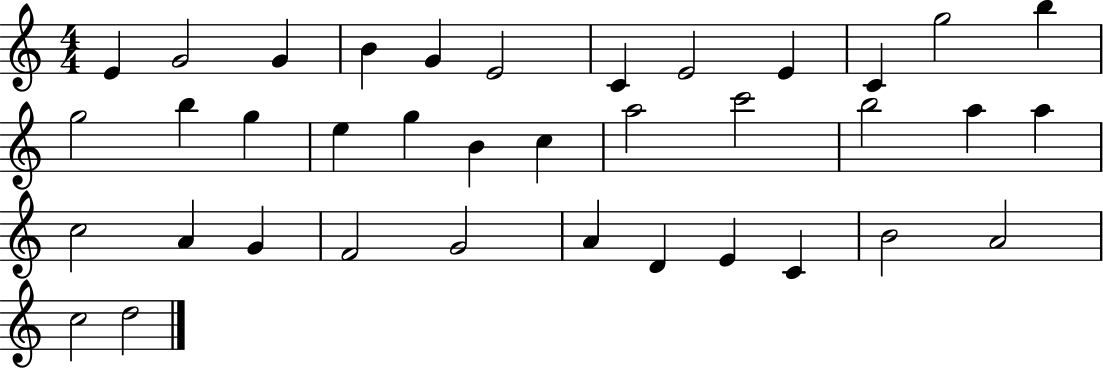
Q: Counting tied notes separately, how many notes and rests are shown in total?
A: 37